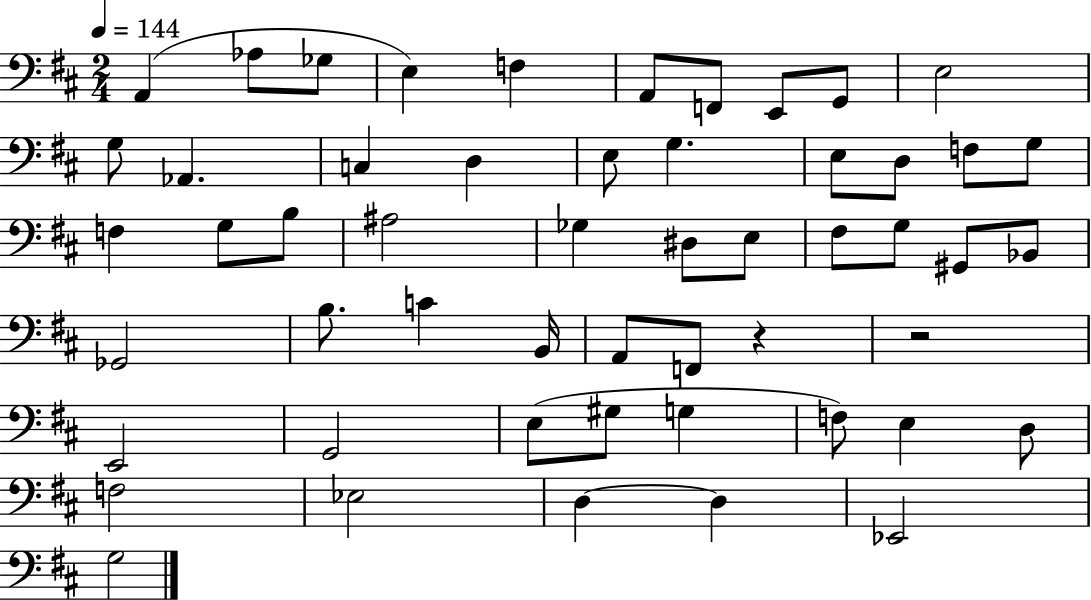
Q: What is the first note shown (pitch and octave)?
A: A2